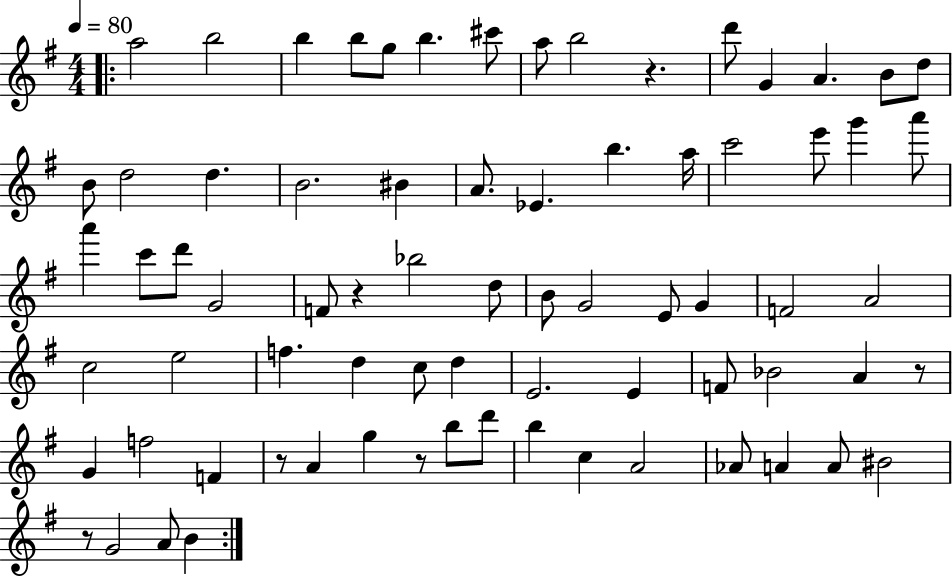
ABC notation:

X:1
T:
M:4/4
L:1/8
Q:1/4=80
K:G
|: a4 b4 | b2 b g b3 ^c' | a b4 z3 | d' G2 A3 B d |
B d4 d3 | B6 ^B2 | A3/2 _E3 b3 a/2 | c'4 e' g'2 a' |
a'2 c' d' G4 | =F z2 _b4 d | B G4 E G2 | =F4 A4 |
c4 e4 | =f3 d2 c d2 | E6 E2 | =F _B4 A2 z |
G2 =f4 =F2 | z A2 g2 z b d' | b2 c2 A4 | _A =A2 =A ^B4 |
z G4 A B2 :|